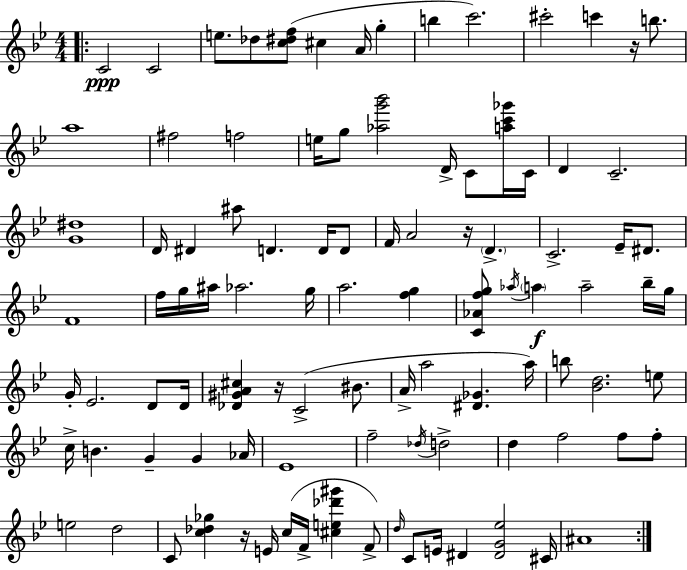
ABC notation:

X:1
T:
M:4/4
L:1/8
K:Bb
|: !ppp!C4 C4 | =e3/2 _d ([c^df] ^c2 A/2 .g2 | =b2 c'6) | .^c'4 =c'2 z/2 =b3/2 |
a8 | ^f4 =f4 | =e/2 g [_ag'b']4 !accent!D/2 C [=ac'_g']/2 C/2 | D2 !tenuto!C6 |
[G^d]8 | D/2 ^D2 ^a =D3 =D/2 =D | F/2 A4 z/2 !accent!D3 | !accent!C6 !tenuto!E/2 ^D3/2 |
F8 | f/2 g/2 ^a/2 _a6 g/2 | a6 [fg]2 | [C_Afg] {/_a/2} !f!=a2 !tenuto!=a4 !tenuto!b/2 g/2 |
.G/2 E6 D D/2 | [_D^GA^c]2 z/2 (!accent!=C4 ^B3/2 | !accent!A/2 a4 [^D_G]3 a/2) | =b [_Bd]6 =e |
!accent!c/2 =B3 !tenuto!G2 G2 _A/2 | E8 | !tenuto!f4 {/_d/2} !accent!=d4 | d2 f4 f .f |
=e4 d4 | C [c_d_g]2 z/2 =E/2 (c/2 !accent!F/2 [^c=e_d'^g']2 !accent!F) | {d/2} C =E/2 ^D2 [^DG_e]4 ^C/2 | ^A8 :|